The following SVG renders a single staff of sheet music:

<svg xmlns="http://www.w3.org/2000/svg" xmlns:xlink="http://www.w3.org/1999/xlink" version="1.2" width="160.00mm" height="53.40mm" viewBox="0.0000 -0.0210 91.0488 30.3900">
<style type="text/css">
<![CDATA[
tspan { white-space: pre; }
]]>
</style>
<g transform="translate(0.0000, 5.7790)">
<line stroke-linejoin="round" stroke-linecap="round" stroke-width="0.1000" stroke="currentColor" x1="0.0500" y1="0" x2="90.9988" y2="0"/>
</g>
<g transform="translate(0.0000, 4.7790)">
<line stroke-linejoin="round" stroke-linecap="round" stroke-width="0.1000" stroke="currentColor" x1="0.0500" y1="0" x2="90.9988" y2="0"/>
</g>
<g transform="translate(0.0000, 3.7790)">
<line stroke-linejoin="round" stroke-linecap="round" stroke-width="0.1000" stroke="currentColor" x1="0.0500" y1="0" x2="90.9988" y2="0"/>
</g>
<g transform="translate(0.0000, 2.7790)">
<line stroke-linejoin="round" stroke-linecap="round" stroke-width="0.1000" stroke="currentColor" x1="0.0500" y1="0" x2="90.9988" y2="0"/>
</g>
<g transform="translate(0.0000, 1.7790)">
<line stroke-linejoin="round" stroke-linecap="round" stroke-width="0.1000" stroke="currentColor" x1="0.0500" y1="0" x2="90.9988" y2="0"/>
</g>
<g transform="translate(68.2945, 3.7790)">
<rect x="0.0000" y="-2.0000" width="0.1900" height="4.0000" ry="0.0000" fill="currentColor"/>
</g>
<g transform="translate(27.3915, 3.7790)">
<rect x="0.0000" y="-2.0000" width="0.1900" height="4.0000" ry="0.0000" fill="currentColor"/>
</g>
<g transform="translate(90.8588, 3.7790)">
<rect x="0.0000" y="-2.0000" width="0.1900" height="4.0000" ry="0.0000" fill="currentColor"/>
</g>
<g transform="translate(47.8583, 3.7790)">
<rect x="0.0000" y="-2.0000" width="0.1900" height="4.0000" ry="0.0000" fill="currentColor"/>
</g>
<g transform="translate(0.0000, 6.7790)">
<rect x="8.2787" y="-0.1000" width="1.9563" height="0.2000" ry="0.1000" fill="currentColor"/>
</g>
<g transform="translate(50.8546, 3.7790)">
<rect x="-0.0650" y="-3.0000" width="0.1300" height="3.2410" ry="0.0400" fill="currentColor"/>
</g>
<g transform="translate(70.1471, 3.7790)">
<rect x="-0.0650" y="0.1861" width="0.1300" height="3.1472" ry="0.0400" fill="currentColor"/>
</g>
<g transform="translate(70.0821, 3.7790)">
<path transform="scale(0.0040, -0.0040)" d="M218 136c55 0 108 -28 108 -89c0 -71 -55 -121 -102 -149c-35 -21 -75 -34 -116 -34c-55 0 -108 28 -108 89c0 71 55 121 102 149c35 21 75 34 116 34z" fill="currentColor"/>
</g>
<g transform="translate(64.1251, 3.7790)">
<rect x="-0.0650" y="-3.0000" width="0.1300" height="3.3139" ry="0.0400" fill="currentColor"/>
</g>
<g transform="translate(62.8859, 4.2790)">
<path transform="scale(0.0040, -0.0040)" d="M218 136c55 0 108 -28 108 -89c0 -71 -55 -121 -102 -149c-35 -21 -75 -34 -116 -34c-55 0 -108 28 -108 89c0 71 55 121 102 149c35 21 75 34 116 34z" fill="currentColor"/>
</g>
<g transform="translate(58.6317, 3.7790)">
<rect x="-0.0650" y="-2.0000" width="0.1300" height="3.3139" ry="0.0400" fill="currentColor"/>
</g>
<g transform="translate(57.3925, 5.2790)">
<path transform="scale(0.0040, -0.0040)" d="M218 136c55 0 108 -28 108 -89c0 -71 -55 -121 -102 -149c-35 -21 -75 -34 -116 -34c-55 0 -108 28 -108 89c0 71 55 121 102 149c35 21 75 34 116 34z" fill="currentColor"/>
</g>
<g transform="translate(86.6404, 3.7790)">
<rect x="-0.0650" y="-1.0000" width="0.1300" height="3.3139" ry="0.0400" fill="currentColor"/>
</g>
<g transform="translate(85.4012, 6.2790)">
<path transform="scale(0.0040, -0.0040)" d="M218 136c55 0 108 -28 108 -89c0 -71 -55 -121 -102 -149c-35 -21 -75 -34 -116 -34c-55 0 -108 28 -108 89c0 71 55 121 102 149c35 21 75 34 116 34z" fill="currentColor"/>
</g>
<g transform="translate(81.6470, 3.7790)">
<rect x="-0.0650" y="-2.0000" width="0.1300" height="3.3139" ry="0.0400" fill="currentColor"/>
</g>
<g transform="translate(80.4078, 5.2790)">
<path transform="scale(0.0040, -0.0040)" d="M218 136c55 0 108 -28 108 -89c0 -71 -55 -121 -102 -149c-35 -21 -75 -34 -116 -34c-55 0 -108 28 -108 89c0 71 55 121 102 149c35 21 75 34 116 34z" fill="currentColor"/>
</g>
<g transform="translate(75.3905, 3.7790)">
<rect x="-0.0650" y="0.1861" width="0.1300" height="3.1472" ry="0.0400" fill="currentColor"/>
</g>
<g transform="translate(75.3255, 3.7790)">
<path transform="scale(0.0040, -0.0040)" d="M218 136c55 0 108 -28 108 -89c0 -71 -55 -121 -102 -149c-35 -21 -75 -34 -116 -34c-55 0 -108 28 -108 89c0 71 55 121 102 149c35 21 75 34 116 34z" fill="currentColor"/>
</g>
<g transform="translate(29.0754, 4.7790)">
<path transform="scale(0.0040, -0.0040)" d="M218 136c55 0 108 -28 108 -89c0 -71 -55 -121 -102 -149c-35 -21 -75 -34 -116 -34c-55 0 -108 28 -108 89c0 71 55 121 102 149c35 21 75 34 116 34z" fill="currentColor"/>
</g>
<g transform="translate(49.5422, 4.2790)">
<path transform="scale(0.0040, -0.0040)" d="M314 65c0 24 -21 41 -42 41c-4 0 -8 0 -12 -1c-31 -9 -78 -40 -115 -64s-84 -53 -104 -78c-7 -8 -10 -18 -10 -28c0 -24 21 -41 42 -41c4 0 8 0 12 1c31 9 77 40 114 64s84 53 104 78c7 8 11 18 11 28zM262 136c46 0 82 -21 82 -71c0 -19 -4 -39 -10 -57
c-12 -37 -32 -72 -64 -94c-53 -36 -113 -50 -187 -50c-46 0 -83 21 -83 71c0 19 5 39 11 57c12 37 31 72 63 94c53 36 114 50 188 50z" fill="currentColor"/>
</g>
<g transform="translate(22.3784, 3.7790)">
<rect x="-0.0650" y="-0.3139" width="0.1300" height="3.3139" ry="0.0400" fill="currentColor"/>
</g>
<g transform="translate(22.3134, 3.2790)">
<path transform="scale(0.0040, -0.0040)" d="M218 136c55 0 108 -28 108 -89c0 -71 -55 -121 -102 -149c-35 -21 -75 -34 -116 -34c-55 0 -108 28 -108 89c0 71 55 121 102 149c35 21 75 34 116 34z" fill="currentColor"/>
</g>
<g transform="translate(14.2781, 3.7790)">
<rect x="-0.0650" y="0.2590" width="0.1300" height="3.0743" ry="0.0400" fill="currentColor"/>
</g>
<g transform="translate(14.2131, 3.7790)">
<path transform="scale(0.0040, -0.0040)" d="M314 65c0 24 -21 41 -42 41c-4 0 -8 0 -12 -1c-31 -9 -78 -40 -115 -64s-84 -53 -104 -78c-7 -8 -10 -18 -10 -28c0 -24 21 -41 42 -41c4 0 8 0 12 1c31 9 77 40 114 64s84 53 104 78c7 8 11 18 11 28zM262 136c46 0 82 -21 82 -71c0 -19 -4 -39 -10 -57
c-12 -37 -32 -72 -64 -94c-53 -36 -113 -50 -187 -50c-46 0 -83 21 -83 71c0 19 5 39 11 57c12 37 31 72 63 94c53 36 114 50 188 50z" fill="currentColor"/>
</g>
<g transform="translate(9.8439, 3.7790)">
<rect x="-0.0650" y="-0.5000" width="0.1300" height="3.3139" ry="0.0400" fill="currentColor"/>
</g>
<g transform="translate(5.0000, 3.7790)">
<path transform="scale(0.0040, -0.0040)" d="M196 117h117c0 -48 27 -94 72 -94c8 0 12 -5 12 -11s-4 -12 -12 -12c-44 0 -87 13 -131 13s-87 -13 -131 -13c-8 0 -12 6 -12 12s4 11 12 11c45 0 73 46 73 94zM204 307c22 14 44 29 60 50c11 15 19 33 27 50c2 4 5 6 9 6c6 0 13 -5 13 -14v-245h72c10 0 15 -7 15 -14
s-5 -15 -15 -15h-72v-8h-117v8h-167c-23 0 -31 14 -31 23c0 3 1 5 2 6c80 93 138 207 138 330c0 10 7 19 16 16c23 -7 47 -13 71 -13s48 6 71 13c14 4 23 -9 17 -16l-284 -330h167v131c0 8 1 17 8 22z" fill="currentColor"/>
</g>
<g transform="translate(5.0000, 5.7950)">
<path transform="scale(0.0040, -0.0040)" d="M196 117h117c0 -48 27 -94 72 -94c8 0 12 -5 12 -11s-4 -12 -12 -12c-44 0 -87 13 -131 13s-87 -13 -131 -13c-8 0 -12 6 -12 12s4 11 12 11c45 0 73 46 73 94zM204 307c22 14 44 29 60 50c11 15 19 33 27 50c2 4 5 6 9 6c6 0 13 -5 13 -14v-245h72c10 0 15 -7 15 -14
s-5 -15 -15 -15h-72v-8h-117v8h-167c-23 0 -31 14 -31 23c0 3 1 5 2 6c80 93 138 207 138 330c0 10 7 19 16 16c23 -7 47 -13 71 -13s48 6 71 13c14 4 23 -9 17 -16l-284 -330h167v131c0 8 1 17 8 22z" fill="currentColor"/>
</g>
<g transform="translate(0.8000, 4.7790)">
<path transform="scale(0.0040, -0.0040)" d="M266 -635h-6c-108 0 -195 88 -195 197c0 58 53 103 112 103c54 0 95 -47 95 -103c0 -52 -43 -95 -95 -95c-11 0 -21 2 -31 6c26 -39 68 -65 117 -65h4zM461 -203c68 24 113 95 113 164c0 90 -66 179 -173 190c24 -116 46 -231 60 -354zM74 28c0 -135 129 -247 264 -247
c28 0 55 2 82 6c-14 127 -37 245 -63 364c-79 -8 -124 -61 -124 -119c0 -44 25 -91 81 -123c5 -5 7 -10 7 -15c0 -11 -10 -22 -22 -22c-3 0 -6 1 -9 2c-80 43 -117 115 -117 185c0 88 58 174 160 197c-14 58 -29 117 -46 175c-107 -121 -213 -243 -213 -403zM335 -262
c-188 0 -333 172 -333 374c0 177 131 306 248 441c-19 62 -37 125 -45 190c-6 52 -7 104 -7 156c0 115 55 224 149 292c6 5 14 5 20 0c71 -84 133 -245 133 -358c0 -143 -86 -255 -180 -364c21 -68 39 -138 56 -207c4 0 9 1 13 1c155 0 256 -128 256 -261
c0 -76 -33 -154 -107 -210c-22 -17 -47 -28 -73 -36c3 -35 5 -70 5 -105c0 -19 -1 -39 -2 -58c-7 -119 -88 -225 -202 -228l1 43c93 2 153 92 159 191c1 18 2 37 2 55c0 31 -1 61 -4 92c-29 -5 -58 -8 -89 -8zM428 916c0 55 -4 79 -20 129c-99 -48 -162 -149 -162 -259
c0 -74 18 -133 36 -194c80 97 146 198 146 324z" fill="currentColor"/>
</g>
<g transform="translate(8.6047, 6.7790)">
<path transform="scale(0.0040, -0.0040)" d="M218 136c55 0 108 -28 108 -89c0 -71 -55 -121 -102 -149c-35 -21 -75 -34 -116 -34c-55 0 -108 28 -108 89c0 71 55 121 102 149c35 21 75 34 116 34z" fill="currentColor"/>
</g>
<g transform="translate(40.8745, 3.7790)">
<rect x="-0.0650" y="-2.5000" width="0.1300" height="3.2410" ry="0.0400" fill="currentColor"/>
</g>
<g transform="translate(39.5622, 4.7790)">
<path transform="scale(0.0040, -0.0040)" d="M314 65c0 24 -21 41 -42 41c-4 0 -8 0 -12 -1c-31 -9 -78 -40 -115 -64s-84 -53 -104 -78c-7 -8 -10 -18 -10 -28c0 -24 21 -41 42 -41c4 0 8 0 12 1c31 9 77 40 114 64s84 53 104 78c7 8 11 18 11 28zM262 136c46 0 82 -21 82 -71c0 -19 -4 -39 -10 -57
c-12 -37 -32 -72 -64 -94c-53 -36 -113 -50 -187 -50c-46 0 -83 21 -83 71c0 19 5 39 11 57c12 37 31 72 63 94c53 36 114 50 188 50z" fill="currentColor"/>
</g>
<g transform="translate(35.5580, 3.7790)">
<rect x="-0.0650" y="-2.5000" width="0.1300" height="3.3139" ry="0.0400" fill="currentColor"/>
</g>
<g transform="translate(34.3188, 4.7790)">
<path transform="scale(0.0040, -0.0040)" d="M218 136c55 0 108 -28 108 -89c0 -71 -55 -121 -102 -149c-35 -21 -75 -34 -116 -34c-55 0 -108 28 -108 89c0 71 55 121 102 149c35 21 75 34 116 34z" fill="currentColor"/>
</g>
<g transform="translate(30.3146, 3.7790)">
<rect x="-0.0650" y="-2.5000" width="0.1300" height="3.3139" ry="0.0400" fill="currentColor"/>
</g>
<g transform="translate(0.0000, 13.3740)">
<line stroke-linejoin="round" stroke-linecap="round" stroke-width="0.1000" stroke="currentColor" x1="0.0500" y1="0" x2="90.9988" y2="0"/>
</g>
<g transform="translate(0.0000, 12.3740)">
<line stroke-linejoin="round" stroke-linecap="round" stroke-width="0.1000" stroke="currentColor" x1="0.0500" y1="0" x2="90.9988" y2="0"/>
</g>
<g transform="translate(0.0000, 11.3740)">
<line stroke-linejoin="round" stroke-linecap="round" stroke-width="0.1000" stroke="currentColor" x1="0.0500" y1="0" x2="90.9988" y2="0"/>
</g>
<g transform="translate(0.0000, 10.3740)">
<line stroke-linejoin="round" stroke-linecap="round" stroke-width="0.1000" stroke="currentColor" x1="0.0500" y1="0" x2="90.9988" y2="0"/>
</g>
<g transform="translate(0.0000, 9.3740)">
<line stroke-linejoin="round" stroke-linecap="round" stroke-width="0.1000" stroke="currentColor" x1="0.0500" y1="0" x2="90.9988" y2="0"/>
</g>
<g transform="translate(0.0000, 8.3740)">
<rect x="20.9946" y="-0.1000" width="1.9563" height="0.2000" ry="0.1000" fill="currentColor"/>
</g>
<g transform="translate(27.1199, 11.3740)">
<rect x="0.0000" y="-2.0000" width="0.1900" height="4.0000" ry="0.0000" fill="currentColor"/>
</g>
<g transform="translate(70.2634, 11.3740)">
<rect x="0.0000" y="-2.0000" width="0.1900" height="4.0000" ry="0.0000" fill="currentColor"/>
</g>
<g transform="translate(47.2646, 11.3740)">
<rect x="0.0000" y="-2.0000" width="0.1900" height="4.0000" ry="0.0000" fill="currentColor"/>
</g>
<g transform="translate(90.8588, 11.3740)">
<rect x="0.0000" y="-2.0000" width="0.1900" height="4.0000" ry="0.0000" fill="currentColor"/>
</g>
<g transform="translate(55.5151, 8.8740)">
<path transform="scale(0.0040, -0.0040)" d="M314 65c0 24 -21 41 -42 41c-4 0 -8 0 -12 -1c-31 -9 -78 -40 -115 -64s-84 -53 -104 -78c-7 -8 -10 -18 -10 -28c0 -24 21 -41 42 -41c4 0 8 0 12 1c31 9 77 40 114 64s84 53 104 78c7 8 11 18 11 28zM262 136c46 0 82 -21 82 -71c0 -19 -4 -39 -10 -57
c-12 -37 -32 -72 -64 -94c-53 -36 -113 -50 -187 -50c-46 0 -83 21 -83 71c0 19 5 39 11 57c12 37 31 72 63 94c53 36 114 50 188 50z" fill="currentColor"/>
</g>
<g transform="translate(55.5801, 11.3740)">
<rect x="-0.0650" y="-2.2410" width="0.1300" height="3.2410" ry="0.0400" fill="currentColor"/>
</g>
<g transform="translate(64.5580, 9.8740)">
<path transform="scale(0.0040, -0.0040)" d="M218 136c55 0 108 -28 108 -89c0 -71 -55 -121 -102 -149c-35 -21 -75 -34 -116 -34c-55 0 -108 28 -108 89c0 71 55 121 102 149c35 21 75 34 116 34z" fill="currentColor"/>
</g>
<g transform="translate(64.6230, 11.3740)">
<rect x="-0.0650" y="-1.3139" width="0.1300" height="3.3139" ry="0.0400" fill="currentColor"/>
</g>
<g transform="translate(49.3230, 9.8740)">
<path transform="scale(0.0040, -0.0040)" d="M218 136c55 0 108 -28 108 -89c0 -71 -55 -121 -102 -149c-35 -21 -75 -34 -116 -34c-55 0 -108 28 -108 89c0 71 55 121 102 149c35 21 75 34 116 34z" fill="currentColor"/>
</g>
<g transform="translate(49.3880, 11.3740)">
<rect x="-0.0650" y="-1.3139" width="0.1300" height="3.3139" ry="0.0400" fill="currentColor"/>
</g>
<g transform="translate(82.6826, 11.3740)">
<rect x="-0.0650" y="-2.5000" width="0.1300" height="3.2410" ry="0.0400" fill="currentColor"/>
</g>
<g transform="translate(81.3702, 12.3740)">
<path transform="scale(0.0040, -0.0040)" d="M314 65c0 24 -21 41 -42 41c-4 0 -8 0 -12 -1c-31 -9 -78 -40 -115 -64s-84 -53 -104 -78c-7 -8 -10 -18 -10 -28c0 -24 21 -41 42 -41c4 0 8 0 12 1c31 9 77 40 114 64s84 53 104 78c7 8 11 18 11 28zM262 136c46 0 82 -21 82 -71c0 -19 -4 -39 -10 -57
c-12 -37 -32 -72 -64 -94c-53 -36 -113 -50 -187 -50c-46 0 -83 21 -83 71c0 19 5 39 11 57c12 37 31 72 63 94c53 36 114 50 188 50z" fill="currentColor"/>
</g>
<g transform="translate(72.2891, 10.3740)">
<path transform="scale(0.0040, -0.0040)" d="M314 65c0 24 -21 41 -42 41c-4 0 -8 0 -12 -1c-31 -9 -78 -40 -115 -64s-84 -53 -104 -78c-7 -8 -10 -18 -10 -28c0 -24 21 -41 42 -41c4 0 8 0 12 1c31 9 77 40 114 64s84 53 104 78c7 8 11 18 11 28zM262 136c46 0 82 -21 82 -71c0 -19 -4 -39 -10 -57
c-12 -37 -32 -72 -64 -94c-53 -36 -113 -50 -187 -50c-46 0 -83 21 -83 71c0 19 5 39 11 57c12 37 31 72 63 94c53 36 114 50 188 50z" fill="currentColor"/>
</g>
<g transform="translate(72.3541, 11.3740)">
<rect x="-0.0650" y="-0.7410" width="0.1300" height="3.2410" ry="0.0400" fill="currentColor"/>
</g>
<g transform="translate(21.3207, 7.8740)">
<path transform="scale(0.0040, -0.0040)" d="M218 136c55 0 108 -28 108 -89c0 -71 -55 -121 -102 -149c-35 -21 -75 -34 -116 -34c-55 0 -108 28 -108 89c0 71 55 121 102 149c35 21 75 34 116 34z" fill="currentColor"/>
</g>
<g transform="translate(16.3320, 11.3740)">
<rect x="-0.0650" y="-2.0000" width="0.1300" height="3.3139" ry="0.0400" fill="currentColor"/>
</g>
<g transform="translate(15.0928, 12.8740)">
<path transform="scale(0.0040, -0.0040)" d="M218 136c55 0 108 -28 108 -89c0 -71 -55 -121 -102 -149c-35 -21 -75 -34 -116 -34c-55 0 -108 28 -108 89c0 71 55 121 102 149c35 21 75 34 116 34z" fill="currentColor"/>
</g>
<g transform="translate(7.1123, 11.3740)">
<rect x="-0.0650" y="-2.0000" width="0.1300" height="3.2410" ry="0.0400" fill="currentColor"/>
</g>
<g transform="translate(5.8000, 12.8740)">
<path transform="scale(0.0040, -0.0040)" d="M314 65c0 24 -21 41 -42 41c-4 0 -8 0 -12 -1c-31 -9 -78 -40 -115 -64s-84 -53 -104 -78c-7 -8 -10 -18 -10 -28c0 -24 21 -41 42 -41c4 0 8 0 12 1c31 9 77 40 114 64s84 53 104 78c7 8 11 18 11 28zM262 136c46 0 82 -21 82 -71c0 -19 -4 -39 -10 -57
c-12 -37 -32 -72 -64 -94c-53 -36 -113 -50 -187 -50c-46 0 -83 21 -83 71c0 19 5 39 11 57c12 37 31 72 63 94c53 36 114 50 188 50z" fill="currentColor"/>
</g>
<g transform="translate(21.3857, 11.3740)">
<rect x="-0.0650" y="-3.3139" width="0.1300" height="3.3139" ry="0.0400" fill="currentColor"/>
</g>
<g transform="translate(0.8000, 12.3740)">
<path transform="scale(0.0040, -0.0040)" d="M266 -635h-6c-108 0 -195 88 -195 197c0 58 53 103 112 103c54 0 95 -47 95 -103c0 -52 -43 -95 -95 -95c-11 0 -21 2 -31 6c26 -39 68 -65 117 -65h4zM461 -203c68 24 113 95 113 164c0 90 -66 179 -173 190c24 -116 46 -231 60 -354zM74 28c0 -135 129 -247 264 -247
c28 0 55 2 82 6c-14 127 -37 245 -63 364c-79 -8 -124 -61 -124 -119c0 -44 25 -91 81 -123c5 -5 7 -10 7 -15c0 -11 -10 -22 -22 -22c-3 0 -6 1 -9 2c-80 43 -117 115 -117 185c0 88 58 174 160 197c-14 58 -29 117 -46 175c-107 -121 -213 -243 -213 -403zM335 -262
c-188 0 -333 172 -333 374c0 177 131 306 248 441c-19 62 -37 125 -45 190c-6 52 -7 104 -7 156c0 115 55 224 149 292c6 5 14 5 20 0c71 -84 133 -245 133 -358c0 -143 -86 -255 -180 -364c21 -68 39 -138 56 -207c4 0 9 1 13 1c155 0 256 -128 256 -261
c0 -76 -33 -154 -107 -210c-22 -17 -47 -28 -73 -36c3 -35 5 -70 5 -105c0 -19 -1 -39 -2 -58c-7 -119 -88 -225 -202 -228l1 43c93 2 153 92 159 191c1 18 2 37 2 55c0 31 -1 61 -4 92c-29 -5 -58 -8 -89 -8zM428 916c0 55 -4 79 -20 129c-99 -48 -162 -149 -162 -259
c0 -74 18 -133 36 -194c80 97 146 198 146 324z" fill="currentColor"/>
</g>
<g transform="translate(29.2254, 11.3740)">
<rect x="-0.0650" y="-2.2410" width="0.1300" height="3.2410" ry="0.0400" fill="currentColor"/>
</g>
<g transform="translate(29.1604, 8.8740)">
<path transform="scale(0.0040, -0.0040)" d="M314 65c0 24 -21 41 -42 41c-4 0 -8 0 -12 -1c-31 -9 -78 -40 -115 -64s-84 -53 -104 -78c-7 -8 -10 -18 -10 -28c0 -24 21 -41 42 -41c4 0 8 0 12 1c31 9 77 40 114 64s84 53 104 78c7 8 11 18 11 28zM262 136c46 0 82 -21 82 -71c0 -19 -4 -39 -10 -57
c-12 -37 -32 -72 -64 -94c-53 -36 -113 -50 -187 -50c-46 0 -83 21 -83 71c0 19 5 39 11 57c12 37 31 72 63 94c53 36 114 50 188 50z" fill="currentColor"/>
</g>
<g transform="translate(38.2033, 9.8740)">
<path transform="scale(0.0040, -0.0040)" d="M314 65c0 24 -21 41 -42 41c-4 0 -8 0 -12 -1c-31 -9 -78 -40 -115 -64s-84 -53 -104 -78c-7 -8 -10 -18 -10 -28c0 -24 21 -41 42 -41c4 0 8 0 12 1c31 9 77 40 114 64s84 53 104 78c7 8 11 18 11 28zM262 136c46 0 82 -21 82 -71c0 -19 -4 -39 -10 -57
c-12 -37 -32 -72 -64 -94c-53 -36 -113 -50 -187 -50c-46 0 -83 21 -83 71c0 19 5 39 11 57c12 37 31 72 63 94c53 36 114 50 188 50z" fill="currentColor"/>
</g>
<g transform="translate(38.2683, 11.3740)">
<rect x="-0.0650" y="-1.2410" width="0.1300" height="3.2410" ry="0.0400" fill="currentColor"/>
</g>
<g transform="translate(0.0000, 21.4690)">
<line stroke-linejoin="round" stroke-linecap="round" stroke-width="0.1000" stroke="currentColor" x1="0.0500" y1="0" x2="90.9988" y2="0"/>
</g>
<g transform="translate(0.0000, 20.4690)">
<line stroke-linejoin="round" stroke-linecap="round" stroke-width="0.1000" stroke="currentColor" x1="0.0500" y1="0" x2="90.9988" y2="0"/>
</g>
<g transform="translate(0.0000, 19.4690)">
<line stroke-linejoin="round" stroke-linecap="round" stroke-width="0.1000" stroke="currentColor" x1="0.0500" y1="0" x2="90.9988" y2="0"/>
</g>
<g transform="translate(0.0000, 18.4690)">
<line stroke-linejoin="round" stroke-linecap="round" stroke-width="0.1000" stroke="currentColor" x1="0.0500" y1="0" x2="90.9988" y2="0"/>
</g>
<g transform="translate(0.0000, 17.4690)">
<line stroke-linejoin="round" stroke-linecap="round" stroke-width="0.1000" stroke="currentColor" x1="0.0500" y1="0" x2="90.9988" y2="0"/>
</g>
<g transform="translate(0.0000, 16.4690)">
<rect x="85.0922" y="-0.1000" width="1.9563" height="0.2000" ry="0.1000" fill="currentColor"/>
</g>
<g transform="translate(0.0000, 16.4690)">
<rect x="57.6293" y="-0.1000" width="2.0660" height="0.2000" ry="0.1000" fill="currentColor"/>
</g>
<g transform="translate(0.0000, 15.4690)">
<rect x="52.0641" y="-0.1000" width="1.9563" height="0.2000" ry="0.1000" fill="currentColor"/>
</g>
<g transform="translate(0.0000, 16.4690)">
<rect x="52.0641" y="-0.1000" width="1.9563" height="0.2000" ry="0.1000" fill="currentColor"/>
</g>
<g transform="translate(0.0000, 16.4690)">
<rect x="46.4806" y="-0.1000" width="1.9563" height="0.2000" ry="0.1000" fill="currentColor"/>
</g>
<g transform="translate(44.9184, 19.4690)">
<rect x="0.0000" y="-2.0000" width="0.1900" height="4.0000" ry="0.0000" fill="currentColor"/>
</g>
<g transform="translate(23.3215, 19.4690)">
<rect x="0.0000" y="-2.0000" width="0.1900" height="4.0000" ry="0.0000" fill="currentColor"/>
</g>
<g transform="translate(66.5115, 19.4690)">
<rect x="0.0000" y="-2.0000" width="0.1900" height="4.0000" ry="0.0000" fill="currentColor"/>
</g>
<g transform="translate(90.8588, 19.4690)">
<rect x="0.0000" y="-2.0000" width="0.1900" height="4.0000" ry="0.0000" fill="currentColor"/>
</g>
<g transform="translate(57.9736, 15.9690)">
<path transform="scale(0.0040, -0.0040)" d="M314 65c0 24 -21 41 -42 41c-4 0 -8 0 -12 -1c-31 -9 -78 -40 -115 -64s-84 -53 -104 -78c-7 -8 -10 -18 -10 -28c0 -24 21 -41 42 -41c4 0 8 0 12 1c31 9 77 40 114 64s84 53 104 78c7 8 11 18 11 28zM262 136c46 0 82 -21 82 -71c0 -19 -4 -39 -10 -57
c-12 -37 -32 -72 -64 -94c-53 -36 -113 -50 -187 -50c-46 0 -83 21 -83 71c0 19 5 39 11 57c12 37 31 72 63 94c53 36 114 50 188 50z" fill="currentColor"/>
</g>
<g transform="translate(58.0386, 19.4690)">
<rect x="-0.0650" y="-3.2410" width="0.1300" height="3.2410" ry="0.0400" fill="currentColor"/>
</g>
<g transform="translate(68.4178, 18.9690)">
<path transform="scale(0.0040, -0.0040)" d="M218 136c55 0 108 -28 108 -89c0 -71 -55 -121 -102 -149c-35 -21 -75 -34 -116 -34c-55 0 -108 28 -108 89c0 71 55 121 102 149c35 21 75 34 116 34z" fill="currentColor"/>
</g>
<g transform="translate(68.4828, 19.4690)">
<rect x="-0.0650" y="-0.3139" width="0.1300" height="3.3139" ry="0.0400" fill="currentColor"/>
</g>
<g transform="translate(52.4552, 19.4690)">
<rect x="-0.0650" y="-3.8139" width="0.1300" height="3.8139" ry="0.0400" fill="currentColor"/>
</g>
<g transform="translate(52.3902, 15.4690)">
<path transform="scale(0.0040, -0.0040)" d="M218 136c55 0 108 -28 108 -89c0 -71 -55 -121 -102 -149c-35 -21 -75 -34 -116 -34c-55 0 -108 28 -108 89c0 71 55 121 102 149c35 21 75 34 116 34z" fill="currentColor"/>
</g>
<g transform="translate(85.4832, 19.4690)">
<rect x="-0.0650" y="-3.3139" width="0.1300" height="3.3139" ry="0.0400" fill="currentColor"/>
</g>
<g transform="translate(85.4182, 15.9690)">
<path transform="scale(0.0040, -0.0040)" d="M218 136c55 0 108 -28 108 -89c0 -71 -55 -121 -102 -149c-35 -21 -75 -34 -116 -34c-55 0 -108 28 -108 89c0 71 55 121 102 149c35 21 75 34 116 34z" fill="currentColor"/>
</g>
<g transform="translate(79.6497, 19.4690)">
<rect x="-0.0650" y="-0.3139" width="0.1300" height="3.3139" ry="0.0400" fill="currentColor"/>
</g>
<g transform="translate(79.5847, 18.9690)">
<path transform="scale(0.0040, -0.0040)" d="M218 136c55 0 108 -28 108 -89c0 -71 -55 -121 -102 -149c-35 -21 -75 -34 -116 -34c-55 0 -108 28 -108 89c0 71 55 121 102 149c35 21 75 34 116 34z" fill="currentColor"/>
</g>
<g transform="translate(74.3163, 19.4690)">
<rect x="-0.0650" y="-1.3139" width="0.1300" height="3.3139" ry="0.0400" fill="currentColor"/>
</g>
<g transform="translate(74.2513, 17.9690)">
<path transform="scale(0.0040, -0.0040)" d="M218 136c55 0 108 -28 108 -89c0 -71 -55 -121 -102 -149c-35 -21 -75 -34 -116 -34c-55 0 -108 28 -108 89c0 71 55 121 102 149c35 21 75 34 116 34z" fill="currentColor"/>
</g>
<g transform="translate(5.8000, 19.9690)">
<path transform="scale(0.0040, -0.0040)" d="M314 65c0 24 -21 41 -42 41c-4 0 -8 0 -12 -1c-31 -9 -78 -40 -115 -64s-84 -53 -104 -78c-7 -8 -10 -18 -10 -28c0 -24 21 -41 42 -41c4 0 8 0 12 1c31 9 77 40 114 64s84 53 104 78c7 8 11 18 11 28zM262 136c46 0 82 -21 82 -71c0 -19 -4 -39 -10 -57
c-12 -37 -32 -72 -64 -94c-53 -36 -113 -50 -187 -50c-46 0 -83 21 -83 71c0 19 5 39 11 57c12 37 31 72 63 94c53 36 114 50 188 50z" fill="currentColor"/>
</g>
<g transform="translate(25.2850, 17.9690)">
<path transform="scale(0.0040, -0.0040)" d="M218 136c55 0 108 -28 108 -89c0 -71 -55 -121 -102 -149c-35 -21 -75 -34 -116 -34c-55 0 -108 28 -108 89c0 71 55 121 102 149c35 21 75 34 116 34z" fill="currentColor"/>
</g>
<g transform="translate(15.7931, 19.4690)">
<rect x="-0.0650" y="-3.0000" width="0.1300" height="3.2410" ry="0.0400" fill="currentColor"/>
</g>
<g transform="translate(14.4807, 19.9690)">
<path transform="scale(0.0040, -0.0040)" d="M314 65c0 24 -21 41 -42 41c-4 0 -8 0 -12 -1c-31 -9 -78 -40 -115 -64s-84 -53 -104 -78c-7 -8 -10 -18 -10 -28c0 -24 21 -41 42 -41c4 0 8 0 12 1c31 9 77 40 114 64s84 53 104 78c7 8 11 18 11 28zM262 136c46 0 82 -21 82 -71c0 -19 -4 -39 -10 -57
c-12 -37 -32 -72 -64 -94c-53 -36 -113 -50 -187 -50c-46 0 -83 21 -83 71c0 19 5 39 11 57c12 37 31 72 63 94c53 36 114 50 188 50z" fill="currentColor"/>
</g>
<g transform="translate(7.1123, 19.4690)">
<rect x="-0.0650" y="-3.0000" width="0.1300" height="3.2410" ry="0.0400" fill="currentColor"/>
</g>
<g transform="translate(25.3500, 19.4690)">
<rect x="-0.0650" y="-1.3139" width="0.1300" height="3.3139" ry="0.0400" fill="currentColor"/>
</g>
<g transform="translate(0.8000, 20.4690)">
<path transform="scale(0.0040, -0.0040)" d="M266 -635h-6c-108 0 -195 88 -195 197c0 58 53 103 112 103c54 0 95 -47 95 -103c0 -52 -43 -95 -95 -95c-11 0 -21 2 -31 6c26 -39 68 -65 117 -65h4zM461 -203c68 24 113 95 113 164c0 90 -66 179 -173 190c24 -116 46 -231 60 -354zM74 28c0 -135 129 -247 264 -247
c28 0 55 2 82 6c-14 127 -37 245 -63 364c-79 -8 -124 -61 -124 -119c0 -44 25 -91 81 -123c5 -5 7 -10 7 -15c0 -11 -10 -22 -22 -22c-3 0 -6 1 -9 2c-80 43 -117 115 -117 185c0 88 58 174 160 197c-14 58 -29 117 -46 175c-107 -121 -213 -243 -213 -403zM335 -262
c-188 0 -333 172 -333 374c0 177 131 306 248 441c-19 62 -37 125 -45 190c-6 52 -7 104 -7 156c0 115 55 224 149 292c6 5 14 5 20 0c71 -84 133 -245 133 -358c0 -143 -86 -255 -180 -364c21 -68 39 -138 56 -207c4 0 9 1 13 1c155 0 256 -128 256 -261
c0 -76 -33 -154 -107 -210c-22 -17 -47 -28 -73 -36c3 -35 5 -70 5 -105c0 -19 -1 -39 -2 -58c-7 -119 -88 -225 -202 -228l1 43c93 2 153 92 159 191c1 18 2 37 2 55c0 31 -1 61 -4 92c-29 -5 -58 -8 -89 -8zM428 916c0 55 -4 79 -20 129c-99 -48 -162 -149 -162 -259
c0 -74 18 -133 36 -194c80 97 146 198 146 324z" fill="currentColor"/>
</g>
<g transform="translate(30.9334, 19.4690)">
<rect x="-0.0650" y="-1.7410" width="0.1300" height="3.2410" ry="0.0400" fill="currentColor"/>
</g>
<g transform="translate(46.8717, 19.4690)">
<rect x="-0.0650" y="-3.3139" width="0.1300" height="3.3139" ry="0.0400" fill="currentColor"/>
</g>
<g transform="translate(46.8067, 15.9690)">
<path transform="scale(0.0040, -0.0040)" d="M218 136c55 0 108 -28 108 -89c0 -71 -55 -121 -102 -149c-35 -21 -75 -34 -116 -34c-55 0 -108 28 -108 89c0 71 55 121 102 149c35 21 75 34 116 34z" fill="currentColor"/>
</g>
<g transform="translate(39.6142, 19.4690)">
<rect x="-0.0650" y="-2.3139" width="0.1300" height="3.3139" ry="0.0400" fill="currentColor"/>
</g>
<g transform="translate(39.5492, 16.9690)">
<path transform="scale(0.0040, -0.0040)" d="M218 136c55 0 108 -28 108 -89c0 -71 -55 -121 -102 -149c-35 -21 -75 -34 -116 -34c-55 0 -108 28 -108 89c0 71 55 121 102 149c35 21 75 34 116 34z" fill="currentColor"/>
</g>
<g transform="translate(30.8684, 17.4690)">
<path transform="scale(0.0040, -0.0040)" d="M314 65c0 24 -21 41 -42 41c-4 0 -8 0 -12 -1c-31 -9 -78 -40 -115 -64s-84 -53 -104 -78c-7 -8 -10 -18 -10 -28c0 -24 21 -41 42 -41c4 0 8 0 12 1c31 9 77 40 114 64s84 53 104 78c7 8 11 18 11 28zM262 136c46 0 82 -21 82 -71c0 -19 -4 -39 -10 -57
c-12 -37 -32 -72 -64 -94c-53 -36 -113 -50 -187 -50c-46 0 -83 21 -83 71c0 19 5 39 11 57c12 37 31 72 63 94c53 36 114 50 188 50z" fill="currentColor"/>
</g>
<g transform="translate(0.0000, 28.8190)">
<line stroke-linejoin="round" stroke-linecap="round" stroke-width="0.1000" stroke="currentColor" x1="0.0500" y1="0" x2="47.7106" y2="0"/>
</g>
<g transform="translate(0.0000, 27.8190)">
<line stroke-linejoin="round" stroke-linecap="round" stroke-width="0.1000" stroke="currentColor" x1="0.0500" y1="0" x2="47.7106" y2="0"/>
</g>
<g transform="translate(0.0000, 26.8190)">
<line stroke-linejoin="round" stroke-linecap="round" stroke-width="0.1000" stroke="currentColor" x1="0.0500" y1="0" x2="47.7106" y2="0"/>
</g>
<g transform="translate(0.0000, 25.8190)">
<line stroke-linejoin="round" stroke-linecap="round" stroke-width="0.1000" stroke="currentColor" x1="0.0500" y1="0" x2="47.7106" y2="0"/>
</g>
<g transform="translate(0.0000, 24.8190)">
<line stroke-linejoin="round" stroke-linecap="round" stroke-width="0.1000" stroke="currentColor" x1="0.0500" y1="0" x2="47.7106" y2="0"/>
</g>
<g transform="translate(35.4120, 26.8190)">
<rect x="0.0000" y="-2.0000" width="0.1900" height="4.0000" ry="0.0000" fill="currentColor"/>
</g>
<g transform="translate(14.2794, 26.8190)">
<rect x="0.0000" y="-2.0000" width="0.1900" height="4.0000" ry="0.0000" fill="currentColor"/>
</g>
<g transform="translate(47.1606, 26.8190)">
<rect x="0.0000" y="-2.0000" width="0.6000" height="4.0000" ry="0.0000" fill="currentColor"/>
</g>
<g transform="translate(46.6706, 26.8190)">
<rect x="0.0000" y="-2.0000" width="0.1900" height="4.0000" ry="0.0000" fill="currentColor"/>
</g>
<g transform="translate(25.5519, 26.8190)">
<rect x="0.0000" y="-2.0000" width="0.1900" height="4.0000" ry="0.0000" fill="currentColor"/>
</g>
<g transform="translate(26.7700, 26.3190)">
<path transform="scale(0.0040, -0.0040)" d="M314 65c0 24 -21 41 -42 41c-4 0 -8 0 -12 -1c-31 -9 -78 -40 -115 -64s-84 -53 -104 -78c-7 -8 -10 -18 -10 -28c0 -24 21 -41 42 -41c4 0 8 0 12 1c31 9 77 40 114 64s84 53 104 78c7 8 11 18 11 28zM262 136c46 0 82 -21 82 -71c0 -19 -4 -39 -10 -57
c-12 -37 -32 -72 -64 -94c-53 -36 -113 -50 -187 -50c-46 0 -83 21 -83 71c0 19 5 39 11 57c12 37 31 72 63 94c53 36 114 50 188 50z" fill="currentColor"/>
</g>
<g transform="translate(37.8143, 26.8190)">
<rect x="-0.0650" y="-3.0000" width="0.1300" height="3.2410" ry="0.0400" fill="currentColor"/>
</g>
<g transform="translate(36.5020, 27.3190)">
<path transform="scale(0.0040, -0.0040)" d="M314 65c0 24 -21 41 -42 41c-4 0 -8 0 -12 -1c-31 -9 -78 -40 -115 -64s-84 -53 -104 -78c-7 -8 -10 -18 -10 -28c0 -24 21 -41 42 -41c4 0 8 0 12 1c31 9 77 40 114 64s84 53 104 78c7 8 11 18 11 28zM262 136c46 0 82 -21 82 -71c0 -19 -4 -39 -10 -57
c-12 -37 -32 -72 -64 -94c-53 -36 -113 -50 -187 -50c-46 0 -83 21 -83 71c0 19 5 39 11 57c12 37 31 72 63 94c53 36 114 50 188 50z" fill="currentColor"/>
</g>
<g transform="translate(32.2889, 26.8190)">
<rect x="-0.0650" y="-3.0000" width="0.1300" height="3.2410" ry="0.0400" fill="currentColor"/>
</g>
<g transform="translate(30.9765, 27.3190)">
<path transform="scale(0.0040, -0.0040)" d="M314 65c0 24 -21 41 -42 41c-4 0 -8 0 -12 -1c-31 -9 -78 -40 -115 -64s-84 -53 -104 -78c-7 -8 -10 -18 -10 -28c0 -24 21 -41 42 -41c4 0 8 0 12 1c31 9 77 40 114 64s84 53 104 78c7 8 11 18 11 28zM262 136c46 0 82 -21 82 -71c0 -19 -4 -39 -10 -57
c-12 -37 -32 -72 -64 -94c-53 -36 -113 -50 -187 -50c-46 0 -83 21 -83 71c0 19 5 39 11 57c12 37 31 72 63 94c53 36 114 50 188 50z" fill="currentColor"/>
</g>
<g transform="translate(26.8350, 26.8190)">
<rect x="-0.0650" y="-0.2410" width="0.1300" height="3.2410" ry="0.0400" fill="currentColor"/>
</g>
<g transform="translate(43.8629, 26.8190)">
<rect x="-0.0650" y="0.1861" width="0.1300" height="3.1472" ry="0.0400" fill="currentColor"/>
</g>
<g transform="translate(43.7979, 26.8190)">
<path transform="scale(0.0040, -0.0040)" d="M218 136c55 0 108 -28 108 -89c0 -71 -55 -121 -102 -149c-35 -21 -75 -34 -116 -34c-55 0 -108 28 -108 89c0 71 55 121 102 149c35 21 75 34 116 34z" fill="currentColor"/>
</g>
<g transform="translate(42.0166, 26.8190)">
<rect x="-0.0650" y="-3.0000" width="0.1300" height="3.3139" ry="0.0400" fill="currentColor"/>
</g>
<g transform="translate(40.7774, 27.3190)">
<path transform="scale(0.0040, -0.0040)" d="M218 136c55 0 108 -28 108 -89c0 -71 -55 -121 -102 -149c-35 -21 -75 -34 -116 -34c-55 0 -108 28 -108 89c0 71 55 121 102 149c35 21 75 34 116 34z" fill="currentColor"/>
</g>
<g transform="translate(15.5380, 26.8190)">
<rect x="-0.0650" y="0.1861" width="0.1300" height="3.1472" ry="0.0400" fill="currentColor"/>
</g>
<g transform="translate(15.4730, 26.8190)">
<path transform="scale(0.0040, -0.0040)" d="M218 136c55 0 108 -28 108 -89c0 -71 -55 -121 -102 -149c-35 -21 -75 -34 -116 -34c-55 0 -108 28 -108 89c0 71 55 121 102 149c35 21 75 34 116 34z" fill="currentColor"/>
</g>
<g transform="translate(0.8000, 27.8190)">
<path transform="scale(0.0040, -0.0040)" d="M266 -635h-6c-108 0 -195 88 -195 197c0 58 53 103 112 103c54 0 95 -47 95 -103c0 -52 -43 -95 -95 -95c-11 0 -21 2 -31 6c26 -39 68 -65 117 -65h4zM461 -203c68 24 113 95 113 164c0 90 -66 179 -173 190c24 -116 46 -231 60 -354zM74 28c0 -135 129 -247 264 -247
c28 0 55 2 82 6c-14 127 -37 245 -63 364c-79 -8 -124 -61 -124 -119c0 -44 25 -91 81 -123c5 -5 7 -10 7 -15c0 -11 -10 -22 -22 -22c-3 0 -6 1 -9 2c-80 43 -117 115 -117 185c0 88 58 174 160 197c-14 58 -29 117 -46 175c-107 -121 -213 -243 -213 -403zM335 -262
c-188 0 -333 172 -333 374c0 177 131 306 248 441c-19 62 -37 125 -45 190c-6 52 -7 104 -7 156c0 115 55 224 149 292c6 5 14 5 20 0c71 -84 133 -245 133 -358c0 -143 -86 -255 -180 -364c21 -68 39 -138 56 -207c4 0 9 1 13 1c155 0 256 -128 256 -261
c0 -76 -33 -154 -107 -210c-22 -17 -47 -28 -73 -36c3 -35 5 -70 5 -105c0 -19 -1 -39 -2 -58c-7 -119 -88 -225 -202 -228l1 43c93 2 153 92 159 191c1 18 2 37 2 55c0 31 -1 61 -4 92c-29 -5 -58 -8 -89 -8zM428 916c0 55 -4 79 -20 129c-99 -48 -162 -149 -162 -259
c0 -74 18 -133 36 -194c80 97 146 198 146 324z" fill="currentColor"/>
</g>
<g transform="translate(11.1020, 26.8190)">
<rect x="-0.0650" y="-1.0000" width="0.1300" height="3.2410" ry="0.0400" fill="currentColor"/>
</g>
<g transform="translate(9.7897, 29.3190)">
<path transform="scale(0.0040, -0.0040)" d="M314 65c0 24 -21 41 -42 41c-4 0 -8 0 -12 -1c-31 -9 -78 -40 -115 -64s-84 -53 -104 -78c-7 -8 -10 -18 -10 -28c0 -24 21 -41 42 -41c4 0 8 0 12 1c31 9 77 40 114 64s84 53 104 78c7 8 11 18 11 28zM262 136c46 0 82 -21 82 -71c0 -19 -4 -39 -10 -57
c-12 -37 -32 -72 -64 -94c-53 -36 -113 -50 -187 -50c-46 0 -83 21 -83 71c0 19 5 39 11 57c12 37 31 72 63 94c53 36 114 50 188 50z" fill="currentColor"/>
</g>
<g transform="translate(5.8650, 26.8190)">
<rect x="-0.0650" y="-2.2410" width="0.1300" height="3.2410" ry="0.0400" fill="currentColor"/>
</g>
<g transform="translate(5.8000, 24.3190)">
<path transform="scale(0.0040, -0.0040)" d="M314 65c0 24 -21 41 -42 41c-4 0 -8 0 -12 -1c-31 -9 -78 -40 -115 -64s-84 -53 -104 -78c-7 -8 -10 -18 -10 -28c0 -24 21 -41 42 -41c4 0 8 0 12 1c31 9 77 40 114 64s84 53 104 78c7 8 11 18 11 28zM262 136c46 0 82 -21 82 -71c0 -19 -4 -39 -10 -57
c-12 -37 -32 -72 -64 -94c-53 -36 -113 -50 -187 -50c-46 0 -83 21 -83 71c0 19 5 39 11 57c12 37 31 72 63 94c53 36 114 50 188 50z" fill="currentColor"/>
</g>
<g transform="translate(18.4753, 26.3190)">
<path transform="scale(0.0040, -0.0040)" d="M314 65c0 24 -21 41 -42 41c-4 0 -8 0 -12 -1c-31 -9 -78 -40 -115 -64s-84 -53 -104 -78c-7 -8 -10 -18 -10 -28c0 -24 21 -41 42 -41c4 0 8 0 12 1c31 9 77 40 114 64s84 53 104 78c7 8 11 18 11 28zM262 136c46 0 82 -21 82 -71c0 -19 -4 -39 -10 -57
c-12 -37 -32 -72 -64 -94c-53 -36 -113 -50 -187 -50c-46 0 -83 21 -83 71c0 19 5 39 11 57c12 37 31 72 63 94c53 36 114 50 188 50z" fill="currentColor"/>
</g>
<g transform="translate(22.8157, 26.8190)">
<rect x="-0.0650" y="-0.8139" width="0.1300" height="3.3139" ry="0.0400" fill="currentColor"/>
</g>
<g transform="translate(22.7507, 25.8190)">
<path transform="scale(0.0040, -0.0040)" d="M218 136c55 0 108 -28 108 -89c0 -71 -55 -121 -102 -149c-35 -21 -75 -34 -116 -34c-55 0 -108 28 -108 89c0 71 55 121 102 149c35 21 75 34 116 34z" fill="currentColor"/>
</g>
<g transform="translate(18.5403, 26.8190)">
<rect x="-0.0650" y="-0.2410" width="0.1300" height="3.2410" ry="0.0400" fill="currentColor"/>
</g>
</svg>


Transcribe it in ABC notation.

X:1
T:
M:4/4
L:1/8
K:C
C2 B4 c2 | G2 G2 G4 | A4 F2 A2 | B2 B2 F2 D2 |
F4 F2 b2 | g4 e4 | e2 g4 e2 | d4 G4 |
A4 A4 | e2 f4 g2 | b2 c'2 b4 | c2 e2 c2 b2 |
g4 D4 | B2 c4 d2 | c4 A4 | A4 A2 B2 |]